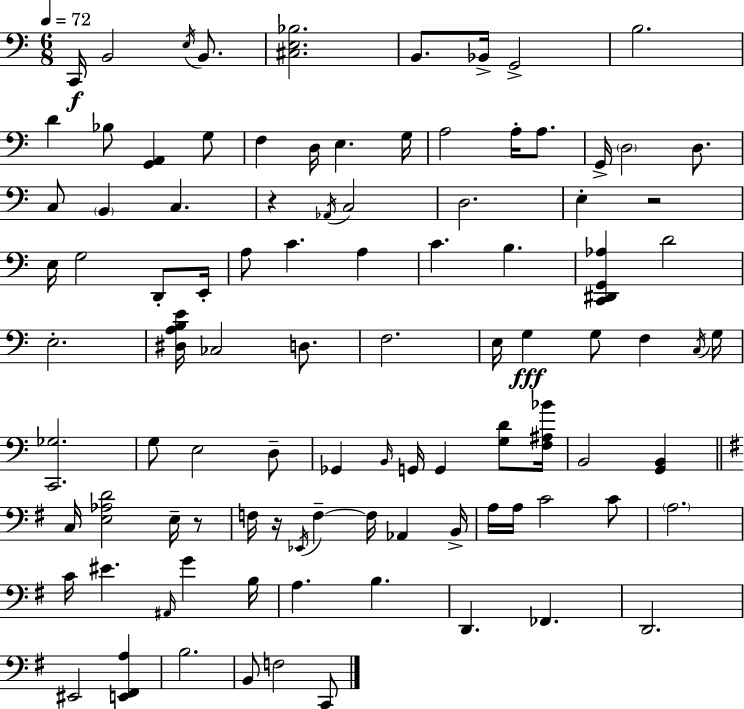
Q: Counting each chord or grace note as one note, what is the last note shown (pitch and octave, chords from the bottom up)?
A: C2